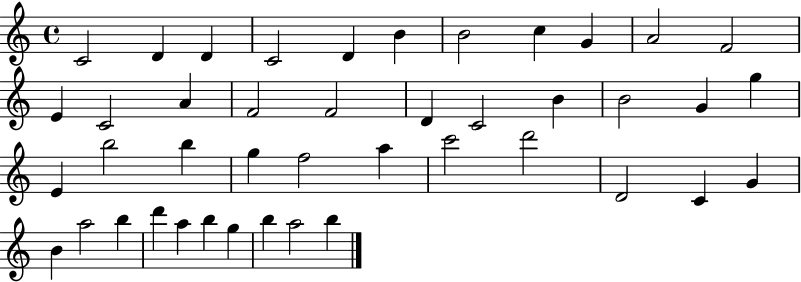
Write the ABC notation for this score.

X:1
T:
M:C
L:1/8
K:C
C4 D2 D2 | C4 D2 B2 | B4 c2 G2 | A4 F4 |
E2 C4 A2 | F4 F4 | D2 C4 B2 | B4 G2 g2 |
E2 b4 b2 | g2 f4 a2 | c'4 d'4 | D4 C2 G2 |
B2 a4 b2 | d'2 a2 b2 g2 | b2 a4 b2 |]